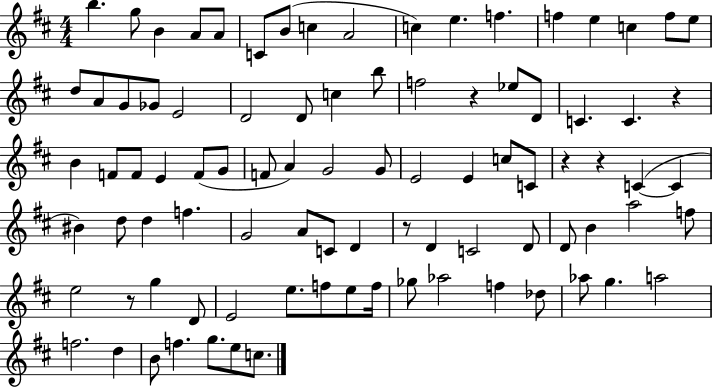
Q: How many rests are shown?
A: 6